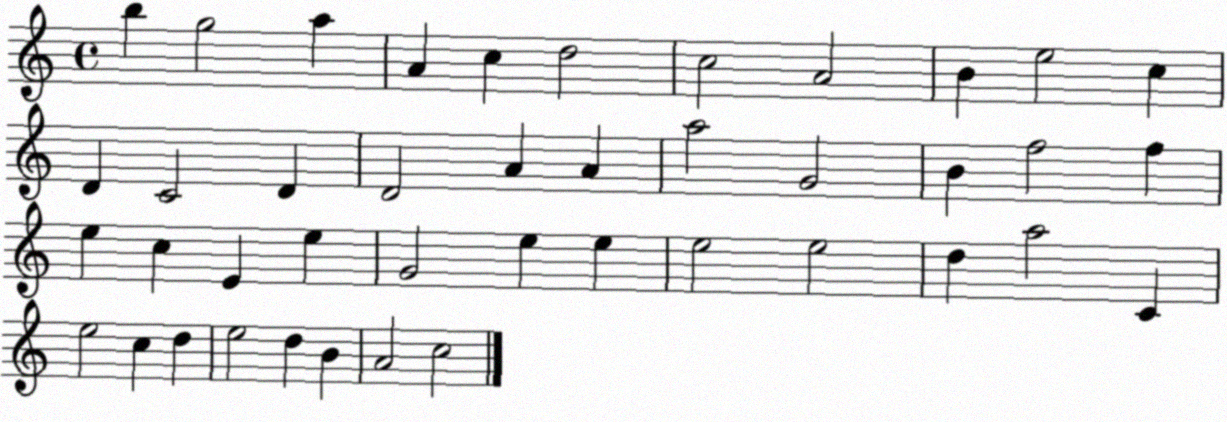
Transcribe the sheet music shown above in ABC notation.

X:1
T:
M:C
L:1/8
K:C
b2 g4 a2 | A2 c2 d4 | c4 A4 | B2 e4 c2 |
D2 C4 D2 | D4 A2 A2 | a4 G4 | B2 f4 f2 |
e2 c2 E2 e2 | G4 e2 e2 | e4 e4 | d2 a4 C2 |
e4 c2 d2 | e4 d2 B2 | A4 c4 |]